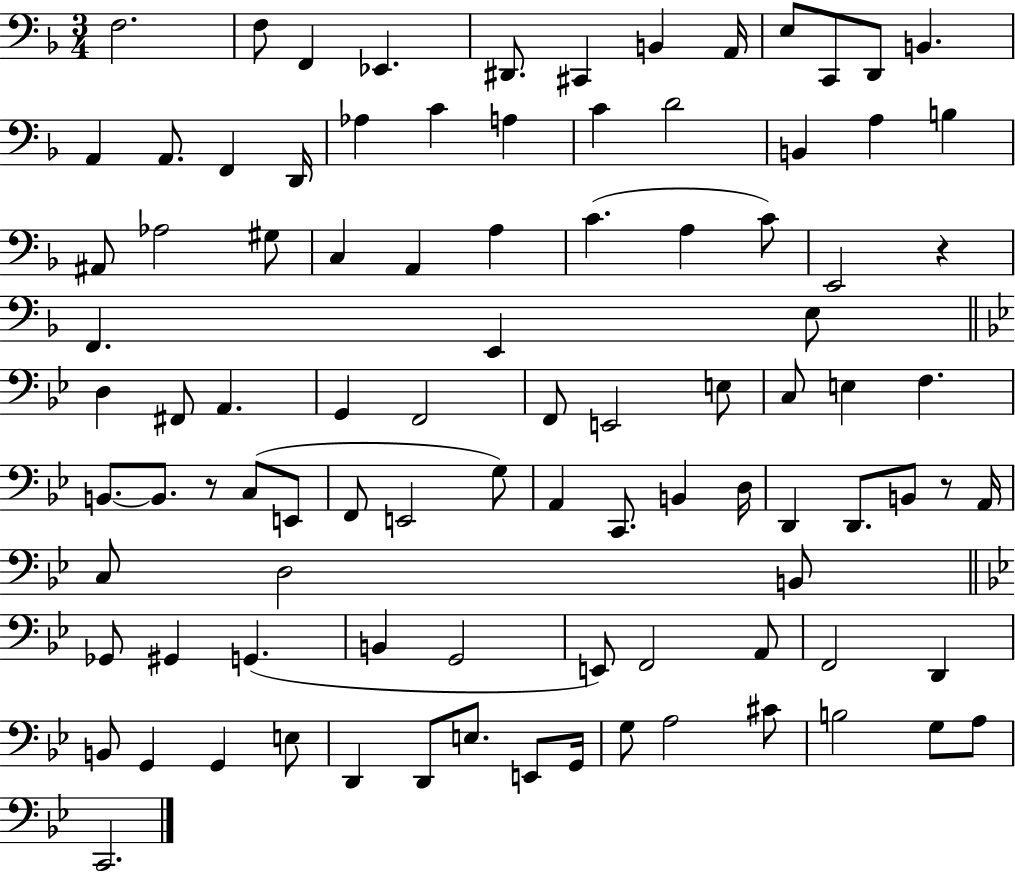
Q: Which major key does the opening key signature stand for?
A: F major